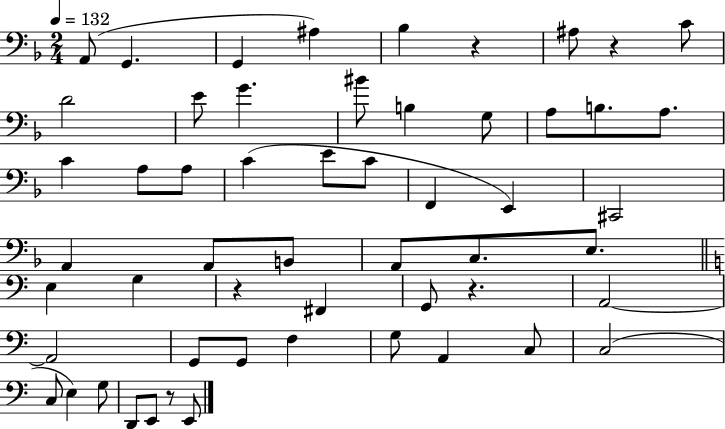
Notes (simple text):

A2/e G2/q. G2/q A#3/q Bb3/q R/q A#3/e R/q C4/e D4/h E4/e G4/q. B#4/e B3/q G3/e A3/e B3/e. A3/e. C4/q A3/e A3/e C4/q E4/e C4/e F2/q E2/q C#2/h A2/q A2/e B2/e A2/e C3/e. E3/e. E3/q G3/q R/q F#2/q G2/e R/q. A2/h A2/h G2/e G2/e F3/q G3/e A2/q C3/e C3/h C3/e E3/q G3/e D2/e E2/e R/e E2/e